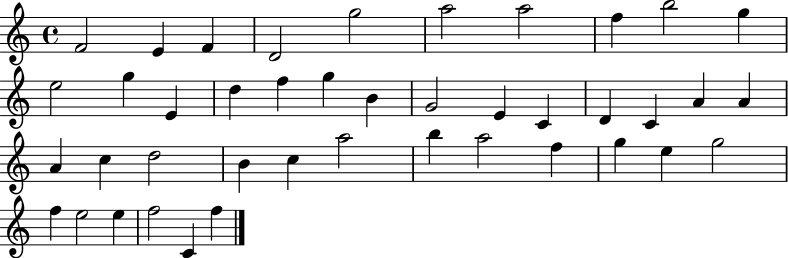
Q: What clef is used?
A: treble